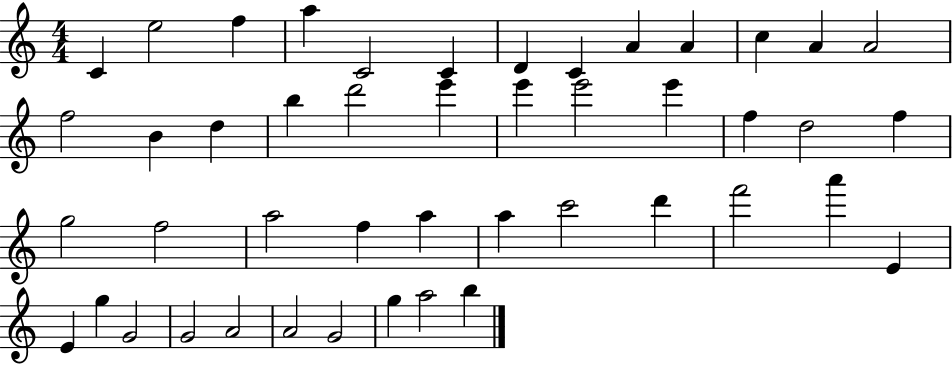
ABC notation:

X:1
T:
M:4/4
L:1/8
K:C
C2 e4 f2 | a2 C4 C2 | D2 C2 A2 A2 | c2 A2 A4 |
f4 B2 d2 | b2 d'4 e'2 | e'2 e'4 e'2 | f2 d4 f2 |
g4 f4 | a4 f2 a2 | a2 c'4 d'2 | f'4 a'2 E2 |
E2 g2 G4 | G4 A4 | A4 G4 | g2 a4 b2 |]